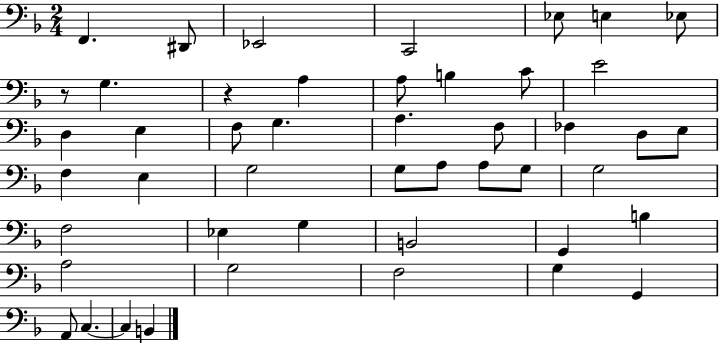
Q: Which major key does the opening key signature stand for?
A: F major